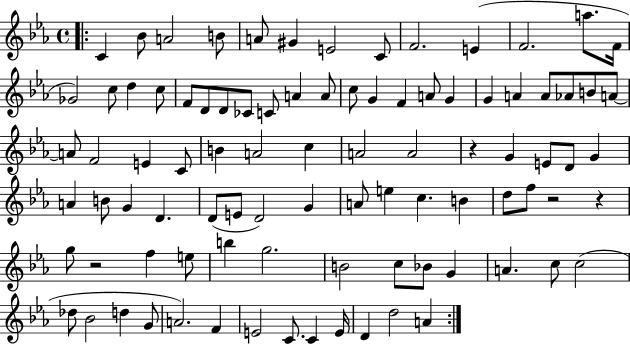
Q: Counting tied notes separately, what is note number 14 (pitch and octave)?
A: Gb4